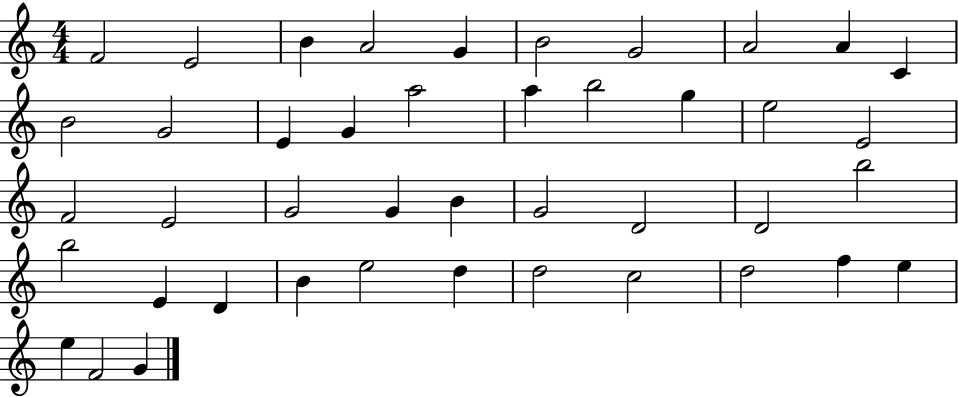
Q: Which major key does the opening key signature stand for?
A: C major